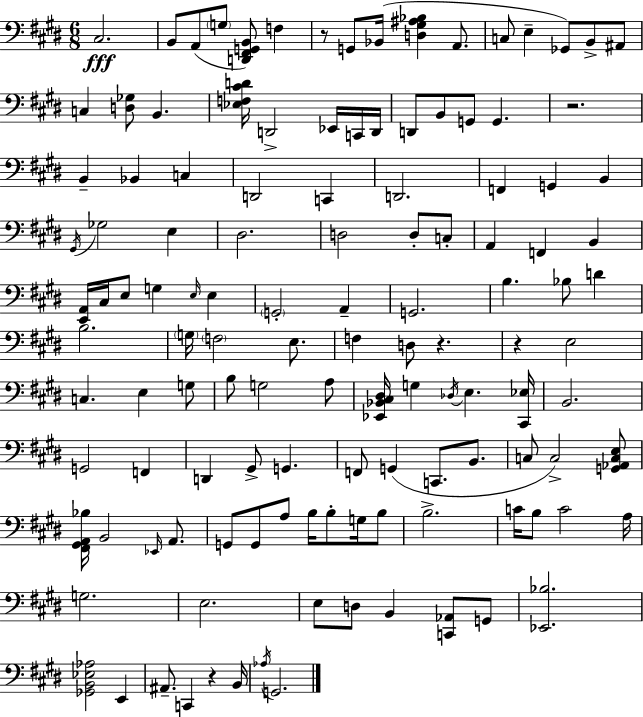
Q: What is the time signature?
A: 6/8